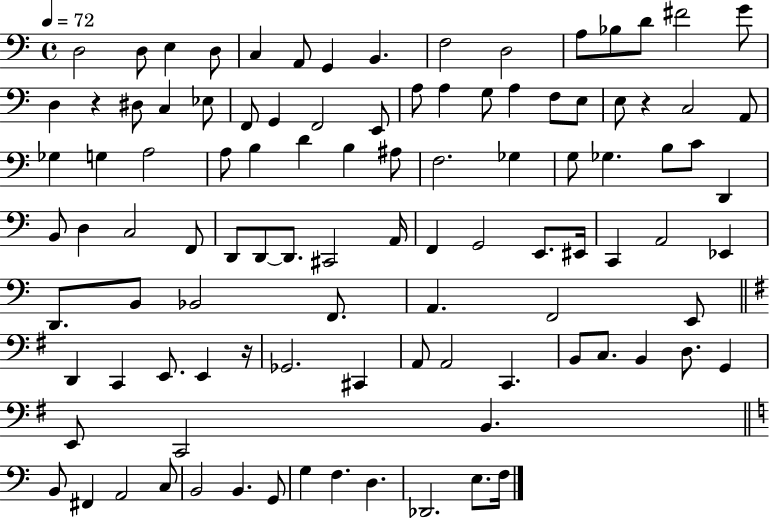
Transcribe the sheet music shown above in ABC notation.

X:1
T:
M:C
L:1/8
Q:1/4=72
K:C clef=bass
D,4 D, E,2 D, | C,2 A,, G,,2 B,,3 | F,4 D,4 | A, _B, D ^F4 G |
D,2 z2 ^D, C,2 _E, | F,, G,,2 F,,4 E,, | A, A,2 G, A,2 F, E, | E, z2 C,4 A,, |
_G,2 =G,2 A,4 | A, B,2 D2 B,2 ^A, | F,6 _G,2 | G, _G,3 B, C D,,2 |
B,, D,2 C,4 F,, | D,, D,,- D,,3/2 ^C,,4 A,,/2 | F,,2 G,,4 E,,3/2 ^E,,/2 | C,,2 A,,4 _E,,2 |
D,,3/2 B,, _B,,4 F,,3/2 | A,,3 F,,4 E,, ||
K:G clef=bass
D,,2 C,,2 E,,3/2 E,,2 z/2 | _G,,6 ^C,,2 | A,, A,,4 C,,3 | B,, C,3/2 B,,2 D,3/2 G,,2 |
E,, C,,4 B,,3 ||
K:Am clef=bass
B,, ^F,,2 A,,4 C, | B,,4 B,,3 G,, | G,2 F,3 D,3 | _D,,6 E,3/2 F,/2 |]